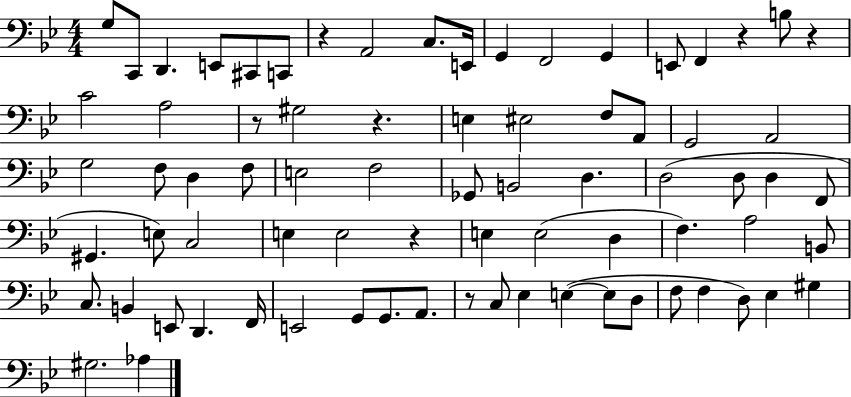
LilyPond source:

{
  \clef bass
  \numericTimeSignature
  \time 4/4
  \key bes \major
  g8 c,8 d,4. e,8 cis,8 c,8 | r4 a,2 c8. e,16 | g,4 f,2 g,4 | e,8 f,4 r4 b8 r4 | \break c'2 a2 | r8 gis2 r4. | e4 eis2 f8 a,8 | g,2 a,2 | \break g2 f8 d4 f8 | e2 f2 | ges,8 b,2 d4. | d2( d8 d4 f,8 | \break gis,4. e8) c2 | e4 e2 r4 | e4 e2( d4 | f4.) a2 b,8 | \break c8. b,4 e,8 d,4. f,16 | e,2 g,8 g,8. a,8. | r8 c8 ees4 e4~( e8 d8 | f8 f4 d8) ees4 gis4 | \break gis2. aes4 | \bar "|."
}